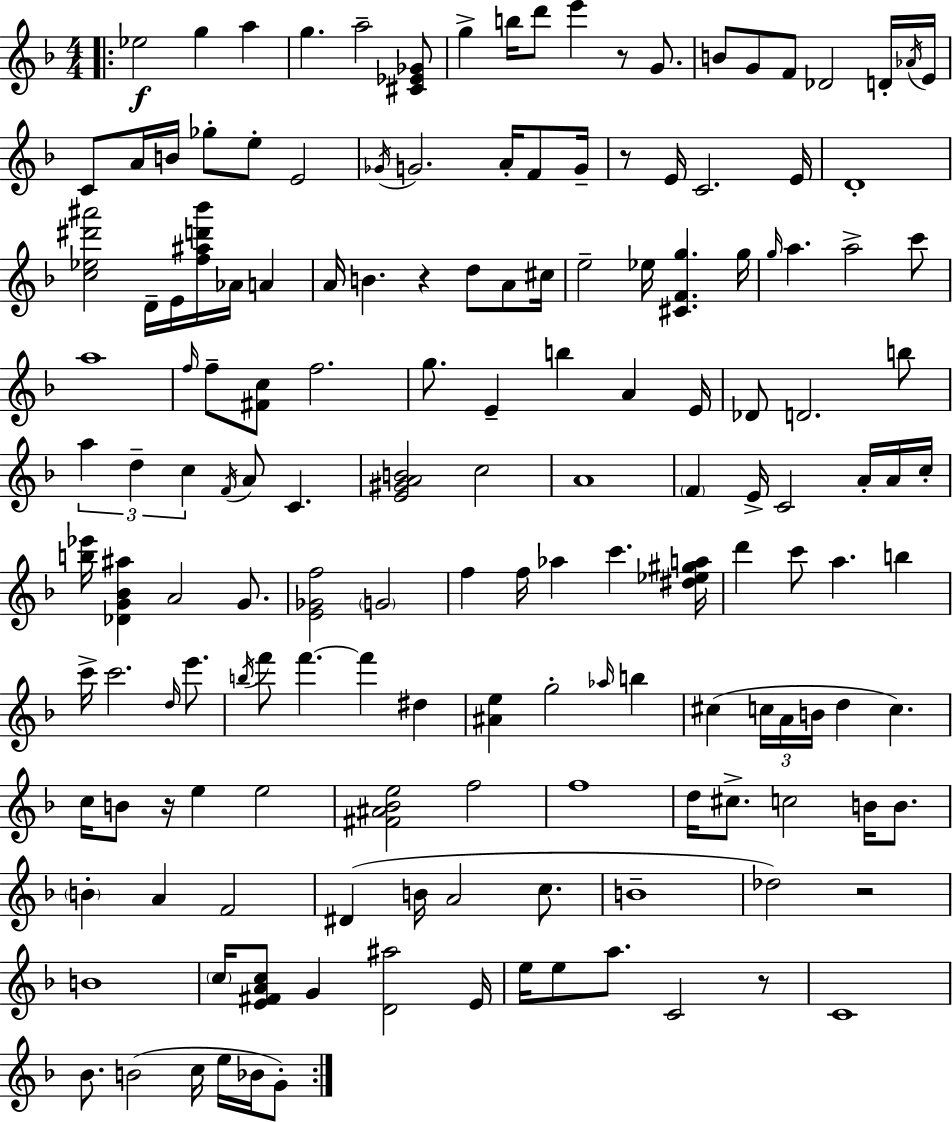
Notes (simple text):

Eb5/h G5/q A5/q G5/q. A5/h [C#4,Eb4,Gb4]/e G5/q B5/s D6/e E6/q R/e G4/e. B4/e G4/e F4/e Db4/h D4/s {Ab4/s} E4/s C4/e A4/s B4/s Gb5/e E5/e E4/h {Gb4/s} G4/h. A4/s F4/e G4/s R/e E4/s C4/h. E4/s D4/w [C5,Eb5,D#6,A#6]/h D4/s E4/s [F5,A#5,D6,Bb6]/s Ab4/s A4/q A4/s B4/q. R/q D5/e A4/e C#5/s E5/h Eb5/s [C#4,F4,G5]/q. G5/s {G5/s} A5/q. A5/h C6/e A5/w {F5/s} F5/e [F#4,C5]/e F5/h. G5/e. E4/q B5/q A4/q E4/s Db4/e D4/h. B5/e 3(A5/q D5/q C5/q) {F4/s} A4/e C4/q. [E4,G#4,A4,B4]/h C5/h A4/w F4/q E4/s C4/h A4/s A4/s C5/s [B5,Eb6]/s [Db4,G4,Bb4,A#5]/q A4/h G4/e. [E4,Gb4,F5]/h G4/h F5/q F5/s Ab5/q C6/q. [D#5,Eb5,G#5,A5]/s D6/q C6/e A5/q. B5/q C6/s C6/h. {D5/s} E6/e. {B5/s} F6/e F6/q. F6/q D#5/q [A#4,E5]/q G5/h {Ab5/s} B5/q C#5/q 3(C5/s A4/s B4/s) D5/q C5/q. C5/s B4/e R/s E5/q E5/h [F#4,A#4,Bb4,E5]/h F5/h F5/w D5/s C#5/e. C5/h B4/s B4/e. B4/q A4/q F4/h D#4/q B4/s A4/h C5/e. B4/w Db5/h R/h B4/w C5/s [E4,F#4,A4,C5]/e G4/q [D4,A#5]/h E4/s E5/s E5/e A5/e. C4/h R/e C4/w Bb4/e. B4/h C5/s E5/s Bb4/s G4/e